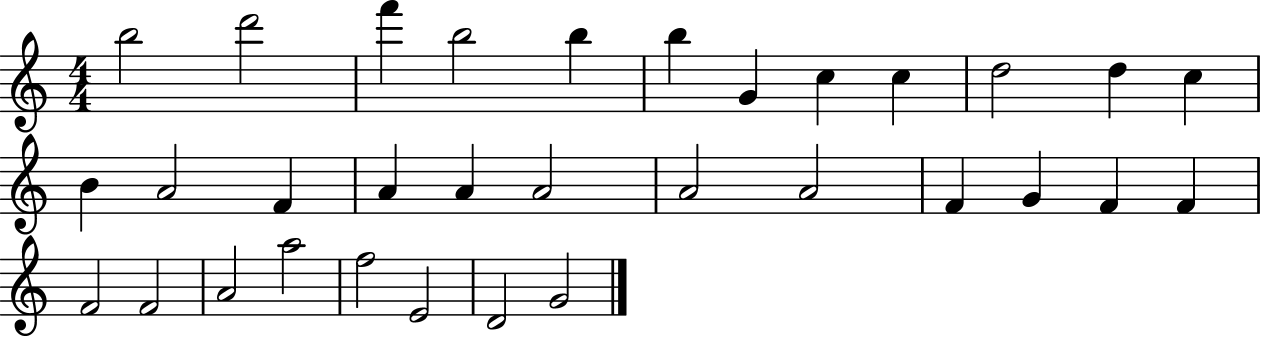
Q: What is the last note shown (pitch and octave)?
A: G4